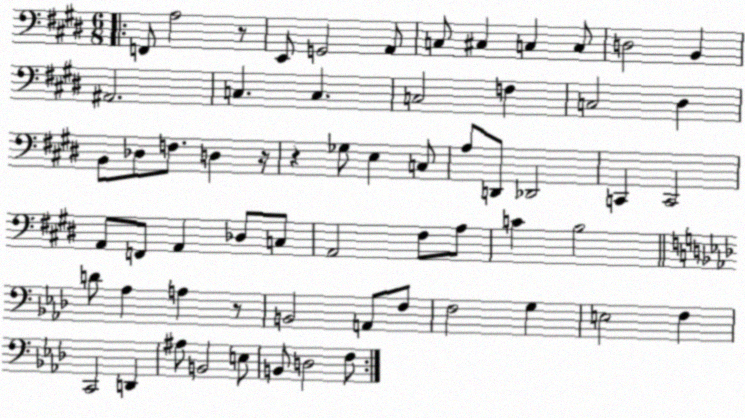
X:1
T:
M:6/8
L:1/8
K:E clef=bass
|: =F,, A,4 z | E,, =G,,4 A,, | =C, ^C,2 =C,2 =C, | =D,4 B,,2 |
^A,,6 | =C,3 =C,3 | =C,4 =F,2 | =C,4 D,2 |
B,, _D, =F,3/2 =D,2 z/2 | z2 _G, E,2 =C, | A, =D,, _D,,4 | =C,,2 =C,,4 |
A,, =F,, A,,2 _D, =C, | A,,4 F, A, | =C2 B,4 ||
K:Ab clef=bass
=D A,2 =A,2 z | =B,,4 =A,, F, | F,4 G,2 | =E,4 F,2 |
C,,4 =D,,2 | ^A, =B,,4 =E, | =B,, =D,4 F, :|